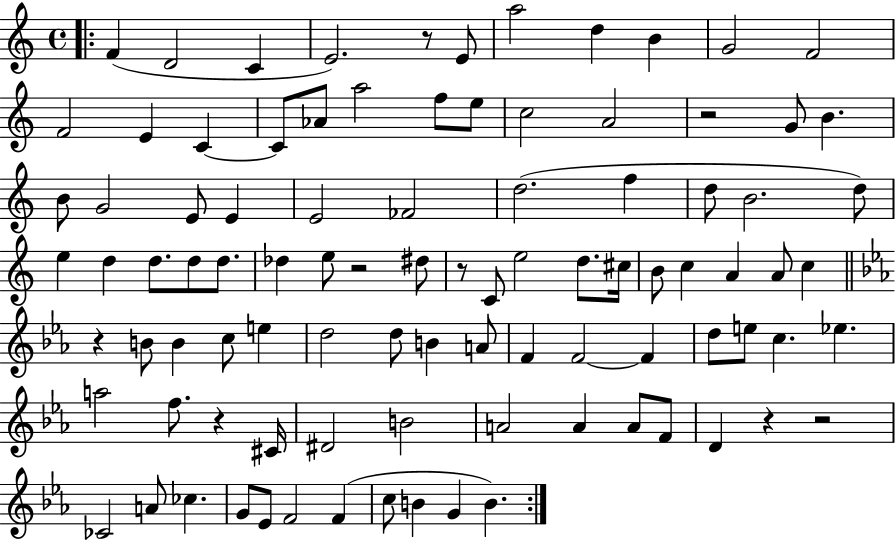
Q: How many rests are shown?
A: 8